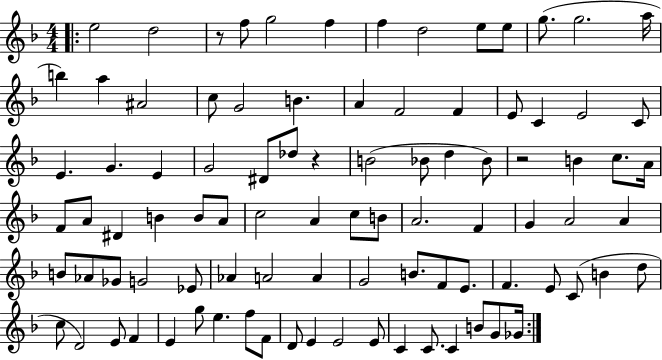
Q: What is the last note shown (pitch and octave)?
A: Gb4